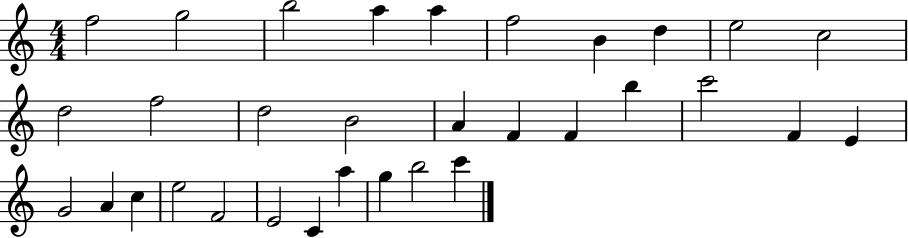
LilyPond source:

{
  \clef treble
  \numericTimeSignature
  \time 4/4
  \key c \major
  f''2 g''2 | b''2 a''4 a''4 | f''2 b'4 d''4 | e''2 c''2 | \break d''2 f''2 | d''2 b'2 | a'4 f'4 f'4 b''4 | c'''2 f'4 e'4 | \break g'2 a'4 c''4 | e''2 f'2 | e'2 c'4 a''4 | g''4 b''2 c'''4 | \break \bar "|."
}